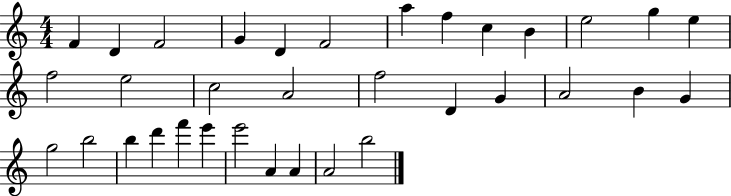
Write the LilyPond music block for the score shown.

{
  \clef treble
  \numericTimeSignature
  \time 4/4
  \key c \major
  f'4 d'4 f'2 | g'4 d'4 f'2 | a''4 f''4 c''4 b'4 | e''2 g''4 e''4 | \break f''2 e''2 | c''2 a'2 | f''2 d'4 g'4 | a'2 b'4 g'4 | \break g''2 b''2 | b''4 d'''4 f'''4 e'''4 | e'''2 a'4 a'4 | a'2 b''2 | \break \bar "|."
}